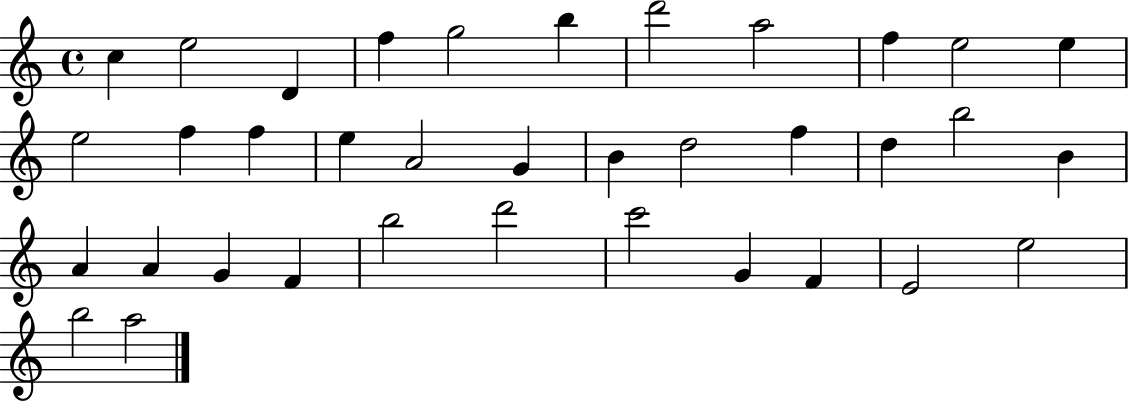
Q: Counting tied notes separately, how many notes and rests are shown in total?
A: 36